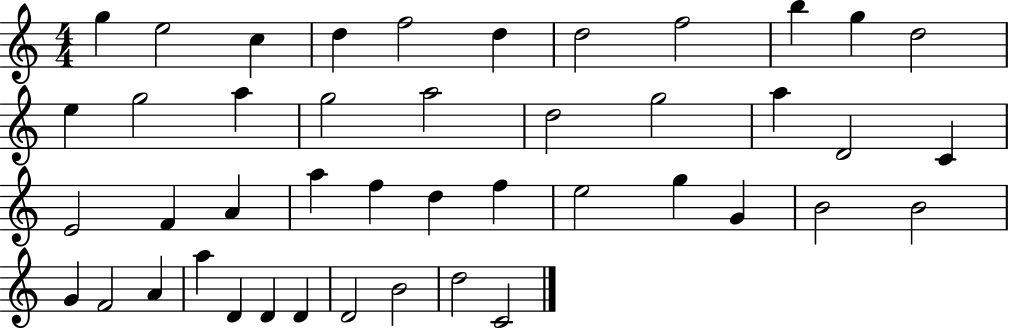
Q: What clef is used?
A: treble